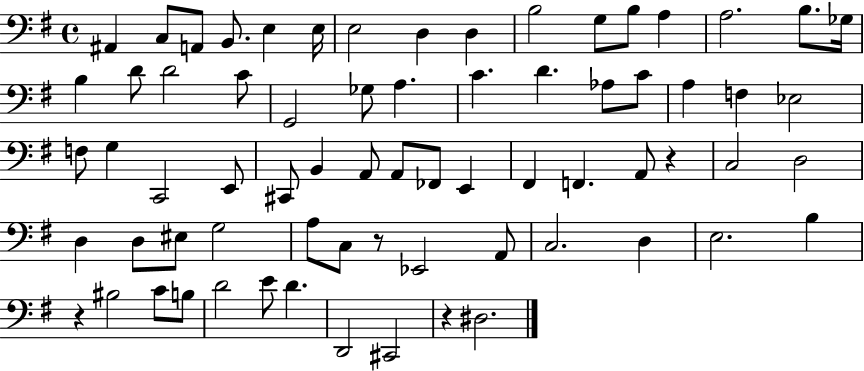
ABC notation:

X:1
T:
M:C
L:1/8
K:G clef=bass
^A,,2 C, =A,, B,,3/2 E,2 E,/2 | E,4 D,2 D,2 | B,4 G, B, A,2 | A,6 B,3/2 _G,/2 |
B,2 D D4 C | G,,4 _G, A,3 | C3 D3 _A, C | A,2 =F,2 _E,4 |
=F, G,2 C,,4 E,, | ^C,, B,,2 A,, A,, _F,, E,,2 | F,,2 =F,,3 A,, z2 | C,4 D,4 |
D,2 D, ^E, G,4 | A, C, z _E,,4 A,, | C,6 D,2 | E,6 B,2 |
z2 ^B,4 C =B, | D4 E D3 | D,,4 ^C,,4 | z2 ^D,6 |]